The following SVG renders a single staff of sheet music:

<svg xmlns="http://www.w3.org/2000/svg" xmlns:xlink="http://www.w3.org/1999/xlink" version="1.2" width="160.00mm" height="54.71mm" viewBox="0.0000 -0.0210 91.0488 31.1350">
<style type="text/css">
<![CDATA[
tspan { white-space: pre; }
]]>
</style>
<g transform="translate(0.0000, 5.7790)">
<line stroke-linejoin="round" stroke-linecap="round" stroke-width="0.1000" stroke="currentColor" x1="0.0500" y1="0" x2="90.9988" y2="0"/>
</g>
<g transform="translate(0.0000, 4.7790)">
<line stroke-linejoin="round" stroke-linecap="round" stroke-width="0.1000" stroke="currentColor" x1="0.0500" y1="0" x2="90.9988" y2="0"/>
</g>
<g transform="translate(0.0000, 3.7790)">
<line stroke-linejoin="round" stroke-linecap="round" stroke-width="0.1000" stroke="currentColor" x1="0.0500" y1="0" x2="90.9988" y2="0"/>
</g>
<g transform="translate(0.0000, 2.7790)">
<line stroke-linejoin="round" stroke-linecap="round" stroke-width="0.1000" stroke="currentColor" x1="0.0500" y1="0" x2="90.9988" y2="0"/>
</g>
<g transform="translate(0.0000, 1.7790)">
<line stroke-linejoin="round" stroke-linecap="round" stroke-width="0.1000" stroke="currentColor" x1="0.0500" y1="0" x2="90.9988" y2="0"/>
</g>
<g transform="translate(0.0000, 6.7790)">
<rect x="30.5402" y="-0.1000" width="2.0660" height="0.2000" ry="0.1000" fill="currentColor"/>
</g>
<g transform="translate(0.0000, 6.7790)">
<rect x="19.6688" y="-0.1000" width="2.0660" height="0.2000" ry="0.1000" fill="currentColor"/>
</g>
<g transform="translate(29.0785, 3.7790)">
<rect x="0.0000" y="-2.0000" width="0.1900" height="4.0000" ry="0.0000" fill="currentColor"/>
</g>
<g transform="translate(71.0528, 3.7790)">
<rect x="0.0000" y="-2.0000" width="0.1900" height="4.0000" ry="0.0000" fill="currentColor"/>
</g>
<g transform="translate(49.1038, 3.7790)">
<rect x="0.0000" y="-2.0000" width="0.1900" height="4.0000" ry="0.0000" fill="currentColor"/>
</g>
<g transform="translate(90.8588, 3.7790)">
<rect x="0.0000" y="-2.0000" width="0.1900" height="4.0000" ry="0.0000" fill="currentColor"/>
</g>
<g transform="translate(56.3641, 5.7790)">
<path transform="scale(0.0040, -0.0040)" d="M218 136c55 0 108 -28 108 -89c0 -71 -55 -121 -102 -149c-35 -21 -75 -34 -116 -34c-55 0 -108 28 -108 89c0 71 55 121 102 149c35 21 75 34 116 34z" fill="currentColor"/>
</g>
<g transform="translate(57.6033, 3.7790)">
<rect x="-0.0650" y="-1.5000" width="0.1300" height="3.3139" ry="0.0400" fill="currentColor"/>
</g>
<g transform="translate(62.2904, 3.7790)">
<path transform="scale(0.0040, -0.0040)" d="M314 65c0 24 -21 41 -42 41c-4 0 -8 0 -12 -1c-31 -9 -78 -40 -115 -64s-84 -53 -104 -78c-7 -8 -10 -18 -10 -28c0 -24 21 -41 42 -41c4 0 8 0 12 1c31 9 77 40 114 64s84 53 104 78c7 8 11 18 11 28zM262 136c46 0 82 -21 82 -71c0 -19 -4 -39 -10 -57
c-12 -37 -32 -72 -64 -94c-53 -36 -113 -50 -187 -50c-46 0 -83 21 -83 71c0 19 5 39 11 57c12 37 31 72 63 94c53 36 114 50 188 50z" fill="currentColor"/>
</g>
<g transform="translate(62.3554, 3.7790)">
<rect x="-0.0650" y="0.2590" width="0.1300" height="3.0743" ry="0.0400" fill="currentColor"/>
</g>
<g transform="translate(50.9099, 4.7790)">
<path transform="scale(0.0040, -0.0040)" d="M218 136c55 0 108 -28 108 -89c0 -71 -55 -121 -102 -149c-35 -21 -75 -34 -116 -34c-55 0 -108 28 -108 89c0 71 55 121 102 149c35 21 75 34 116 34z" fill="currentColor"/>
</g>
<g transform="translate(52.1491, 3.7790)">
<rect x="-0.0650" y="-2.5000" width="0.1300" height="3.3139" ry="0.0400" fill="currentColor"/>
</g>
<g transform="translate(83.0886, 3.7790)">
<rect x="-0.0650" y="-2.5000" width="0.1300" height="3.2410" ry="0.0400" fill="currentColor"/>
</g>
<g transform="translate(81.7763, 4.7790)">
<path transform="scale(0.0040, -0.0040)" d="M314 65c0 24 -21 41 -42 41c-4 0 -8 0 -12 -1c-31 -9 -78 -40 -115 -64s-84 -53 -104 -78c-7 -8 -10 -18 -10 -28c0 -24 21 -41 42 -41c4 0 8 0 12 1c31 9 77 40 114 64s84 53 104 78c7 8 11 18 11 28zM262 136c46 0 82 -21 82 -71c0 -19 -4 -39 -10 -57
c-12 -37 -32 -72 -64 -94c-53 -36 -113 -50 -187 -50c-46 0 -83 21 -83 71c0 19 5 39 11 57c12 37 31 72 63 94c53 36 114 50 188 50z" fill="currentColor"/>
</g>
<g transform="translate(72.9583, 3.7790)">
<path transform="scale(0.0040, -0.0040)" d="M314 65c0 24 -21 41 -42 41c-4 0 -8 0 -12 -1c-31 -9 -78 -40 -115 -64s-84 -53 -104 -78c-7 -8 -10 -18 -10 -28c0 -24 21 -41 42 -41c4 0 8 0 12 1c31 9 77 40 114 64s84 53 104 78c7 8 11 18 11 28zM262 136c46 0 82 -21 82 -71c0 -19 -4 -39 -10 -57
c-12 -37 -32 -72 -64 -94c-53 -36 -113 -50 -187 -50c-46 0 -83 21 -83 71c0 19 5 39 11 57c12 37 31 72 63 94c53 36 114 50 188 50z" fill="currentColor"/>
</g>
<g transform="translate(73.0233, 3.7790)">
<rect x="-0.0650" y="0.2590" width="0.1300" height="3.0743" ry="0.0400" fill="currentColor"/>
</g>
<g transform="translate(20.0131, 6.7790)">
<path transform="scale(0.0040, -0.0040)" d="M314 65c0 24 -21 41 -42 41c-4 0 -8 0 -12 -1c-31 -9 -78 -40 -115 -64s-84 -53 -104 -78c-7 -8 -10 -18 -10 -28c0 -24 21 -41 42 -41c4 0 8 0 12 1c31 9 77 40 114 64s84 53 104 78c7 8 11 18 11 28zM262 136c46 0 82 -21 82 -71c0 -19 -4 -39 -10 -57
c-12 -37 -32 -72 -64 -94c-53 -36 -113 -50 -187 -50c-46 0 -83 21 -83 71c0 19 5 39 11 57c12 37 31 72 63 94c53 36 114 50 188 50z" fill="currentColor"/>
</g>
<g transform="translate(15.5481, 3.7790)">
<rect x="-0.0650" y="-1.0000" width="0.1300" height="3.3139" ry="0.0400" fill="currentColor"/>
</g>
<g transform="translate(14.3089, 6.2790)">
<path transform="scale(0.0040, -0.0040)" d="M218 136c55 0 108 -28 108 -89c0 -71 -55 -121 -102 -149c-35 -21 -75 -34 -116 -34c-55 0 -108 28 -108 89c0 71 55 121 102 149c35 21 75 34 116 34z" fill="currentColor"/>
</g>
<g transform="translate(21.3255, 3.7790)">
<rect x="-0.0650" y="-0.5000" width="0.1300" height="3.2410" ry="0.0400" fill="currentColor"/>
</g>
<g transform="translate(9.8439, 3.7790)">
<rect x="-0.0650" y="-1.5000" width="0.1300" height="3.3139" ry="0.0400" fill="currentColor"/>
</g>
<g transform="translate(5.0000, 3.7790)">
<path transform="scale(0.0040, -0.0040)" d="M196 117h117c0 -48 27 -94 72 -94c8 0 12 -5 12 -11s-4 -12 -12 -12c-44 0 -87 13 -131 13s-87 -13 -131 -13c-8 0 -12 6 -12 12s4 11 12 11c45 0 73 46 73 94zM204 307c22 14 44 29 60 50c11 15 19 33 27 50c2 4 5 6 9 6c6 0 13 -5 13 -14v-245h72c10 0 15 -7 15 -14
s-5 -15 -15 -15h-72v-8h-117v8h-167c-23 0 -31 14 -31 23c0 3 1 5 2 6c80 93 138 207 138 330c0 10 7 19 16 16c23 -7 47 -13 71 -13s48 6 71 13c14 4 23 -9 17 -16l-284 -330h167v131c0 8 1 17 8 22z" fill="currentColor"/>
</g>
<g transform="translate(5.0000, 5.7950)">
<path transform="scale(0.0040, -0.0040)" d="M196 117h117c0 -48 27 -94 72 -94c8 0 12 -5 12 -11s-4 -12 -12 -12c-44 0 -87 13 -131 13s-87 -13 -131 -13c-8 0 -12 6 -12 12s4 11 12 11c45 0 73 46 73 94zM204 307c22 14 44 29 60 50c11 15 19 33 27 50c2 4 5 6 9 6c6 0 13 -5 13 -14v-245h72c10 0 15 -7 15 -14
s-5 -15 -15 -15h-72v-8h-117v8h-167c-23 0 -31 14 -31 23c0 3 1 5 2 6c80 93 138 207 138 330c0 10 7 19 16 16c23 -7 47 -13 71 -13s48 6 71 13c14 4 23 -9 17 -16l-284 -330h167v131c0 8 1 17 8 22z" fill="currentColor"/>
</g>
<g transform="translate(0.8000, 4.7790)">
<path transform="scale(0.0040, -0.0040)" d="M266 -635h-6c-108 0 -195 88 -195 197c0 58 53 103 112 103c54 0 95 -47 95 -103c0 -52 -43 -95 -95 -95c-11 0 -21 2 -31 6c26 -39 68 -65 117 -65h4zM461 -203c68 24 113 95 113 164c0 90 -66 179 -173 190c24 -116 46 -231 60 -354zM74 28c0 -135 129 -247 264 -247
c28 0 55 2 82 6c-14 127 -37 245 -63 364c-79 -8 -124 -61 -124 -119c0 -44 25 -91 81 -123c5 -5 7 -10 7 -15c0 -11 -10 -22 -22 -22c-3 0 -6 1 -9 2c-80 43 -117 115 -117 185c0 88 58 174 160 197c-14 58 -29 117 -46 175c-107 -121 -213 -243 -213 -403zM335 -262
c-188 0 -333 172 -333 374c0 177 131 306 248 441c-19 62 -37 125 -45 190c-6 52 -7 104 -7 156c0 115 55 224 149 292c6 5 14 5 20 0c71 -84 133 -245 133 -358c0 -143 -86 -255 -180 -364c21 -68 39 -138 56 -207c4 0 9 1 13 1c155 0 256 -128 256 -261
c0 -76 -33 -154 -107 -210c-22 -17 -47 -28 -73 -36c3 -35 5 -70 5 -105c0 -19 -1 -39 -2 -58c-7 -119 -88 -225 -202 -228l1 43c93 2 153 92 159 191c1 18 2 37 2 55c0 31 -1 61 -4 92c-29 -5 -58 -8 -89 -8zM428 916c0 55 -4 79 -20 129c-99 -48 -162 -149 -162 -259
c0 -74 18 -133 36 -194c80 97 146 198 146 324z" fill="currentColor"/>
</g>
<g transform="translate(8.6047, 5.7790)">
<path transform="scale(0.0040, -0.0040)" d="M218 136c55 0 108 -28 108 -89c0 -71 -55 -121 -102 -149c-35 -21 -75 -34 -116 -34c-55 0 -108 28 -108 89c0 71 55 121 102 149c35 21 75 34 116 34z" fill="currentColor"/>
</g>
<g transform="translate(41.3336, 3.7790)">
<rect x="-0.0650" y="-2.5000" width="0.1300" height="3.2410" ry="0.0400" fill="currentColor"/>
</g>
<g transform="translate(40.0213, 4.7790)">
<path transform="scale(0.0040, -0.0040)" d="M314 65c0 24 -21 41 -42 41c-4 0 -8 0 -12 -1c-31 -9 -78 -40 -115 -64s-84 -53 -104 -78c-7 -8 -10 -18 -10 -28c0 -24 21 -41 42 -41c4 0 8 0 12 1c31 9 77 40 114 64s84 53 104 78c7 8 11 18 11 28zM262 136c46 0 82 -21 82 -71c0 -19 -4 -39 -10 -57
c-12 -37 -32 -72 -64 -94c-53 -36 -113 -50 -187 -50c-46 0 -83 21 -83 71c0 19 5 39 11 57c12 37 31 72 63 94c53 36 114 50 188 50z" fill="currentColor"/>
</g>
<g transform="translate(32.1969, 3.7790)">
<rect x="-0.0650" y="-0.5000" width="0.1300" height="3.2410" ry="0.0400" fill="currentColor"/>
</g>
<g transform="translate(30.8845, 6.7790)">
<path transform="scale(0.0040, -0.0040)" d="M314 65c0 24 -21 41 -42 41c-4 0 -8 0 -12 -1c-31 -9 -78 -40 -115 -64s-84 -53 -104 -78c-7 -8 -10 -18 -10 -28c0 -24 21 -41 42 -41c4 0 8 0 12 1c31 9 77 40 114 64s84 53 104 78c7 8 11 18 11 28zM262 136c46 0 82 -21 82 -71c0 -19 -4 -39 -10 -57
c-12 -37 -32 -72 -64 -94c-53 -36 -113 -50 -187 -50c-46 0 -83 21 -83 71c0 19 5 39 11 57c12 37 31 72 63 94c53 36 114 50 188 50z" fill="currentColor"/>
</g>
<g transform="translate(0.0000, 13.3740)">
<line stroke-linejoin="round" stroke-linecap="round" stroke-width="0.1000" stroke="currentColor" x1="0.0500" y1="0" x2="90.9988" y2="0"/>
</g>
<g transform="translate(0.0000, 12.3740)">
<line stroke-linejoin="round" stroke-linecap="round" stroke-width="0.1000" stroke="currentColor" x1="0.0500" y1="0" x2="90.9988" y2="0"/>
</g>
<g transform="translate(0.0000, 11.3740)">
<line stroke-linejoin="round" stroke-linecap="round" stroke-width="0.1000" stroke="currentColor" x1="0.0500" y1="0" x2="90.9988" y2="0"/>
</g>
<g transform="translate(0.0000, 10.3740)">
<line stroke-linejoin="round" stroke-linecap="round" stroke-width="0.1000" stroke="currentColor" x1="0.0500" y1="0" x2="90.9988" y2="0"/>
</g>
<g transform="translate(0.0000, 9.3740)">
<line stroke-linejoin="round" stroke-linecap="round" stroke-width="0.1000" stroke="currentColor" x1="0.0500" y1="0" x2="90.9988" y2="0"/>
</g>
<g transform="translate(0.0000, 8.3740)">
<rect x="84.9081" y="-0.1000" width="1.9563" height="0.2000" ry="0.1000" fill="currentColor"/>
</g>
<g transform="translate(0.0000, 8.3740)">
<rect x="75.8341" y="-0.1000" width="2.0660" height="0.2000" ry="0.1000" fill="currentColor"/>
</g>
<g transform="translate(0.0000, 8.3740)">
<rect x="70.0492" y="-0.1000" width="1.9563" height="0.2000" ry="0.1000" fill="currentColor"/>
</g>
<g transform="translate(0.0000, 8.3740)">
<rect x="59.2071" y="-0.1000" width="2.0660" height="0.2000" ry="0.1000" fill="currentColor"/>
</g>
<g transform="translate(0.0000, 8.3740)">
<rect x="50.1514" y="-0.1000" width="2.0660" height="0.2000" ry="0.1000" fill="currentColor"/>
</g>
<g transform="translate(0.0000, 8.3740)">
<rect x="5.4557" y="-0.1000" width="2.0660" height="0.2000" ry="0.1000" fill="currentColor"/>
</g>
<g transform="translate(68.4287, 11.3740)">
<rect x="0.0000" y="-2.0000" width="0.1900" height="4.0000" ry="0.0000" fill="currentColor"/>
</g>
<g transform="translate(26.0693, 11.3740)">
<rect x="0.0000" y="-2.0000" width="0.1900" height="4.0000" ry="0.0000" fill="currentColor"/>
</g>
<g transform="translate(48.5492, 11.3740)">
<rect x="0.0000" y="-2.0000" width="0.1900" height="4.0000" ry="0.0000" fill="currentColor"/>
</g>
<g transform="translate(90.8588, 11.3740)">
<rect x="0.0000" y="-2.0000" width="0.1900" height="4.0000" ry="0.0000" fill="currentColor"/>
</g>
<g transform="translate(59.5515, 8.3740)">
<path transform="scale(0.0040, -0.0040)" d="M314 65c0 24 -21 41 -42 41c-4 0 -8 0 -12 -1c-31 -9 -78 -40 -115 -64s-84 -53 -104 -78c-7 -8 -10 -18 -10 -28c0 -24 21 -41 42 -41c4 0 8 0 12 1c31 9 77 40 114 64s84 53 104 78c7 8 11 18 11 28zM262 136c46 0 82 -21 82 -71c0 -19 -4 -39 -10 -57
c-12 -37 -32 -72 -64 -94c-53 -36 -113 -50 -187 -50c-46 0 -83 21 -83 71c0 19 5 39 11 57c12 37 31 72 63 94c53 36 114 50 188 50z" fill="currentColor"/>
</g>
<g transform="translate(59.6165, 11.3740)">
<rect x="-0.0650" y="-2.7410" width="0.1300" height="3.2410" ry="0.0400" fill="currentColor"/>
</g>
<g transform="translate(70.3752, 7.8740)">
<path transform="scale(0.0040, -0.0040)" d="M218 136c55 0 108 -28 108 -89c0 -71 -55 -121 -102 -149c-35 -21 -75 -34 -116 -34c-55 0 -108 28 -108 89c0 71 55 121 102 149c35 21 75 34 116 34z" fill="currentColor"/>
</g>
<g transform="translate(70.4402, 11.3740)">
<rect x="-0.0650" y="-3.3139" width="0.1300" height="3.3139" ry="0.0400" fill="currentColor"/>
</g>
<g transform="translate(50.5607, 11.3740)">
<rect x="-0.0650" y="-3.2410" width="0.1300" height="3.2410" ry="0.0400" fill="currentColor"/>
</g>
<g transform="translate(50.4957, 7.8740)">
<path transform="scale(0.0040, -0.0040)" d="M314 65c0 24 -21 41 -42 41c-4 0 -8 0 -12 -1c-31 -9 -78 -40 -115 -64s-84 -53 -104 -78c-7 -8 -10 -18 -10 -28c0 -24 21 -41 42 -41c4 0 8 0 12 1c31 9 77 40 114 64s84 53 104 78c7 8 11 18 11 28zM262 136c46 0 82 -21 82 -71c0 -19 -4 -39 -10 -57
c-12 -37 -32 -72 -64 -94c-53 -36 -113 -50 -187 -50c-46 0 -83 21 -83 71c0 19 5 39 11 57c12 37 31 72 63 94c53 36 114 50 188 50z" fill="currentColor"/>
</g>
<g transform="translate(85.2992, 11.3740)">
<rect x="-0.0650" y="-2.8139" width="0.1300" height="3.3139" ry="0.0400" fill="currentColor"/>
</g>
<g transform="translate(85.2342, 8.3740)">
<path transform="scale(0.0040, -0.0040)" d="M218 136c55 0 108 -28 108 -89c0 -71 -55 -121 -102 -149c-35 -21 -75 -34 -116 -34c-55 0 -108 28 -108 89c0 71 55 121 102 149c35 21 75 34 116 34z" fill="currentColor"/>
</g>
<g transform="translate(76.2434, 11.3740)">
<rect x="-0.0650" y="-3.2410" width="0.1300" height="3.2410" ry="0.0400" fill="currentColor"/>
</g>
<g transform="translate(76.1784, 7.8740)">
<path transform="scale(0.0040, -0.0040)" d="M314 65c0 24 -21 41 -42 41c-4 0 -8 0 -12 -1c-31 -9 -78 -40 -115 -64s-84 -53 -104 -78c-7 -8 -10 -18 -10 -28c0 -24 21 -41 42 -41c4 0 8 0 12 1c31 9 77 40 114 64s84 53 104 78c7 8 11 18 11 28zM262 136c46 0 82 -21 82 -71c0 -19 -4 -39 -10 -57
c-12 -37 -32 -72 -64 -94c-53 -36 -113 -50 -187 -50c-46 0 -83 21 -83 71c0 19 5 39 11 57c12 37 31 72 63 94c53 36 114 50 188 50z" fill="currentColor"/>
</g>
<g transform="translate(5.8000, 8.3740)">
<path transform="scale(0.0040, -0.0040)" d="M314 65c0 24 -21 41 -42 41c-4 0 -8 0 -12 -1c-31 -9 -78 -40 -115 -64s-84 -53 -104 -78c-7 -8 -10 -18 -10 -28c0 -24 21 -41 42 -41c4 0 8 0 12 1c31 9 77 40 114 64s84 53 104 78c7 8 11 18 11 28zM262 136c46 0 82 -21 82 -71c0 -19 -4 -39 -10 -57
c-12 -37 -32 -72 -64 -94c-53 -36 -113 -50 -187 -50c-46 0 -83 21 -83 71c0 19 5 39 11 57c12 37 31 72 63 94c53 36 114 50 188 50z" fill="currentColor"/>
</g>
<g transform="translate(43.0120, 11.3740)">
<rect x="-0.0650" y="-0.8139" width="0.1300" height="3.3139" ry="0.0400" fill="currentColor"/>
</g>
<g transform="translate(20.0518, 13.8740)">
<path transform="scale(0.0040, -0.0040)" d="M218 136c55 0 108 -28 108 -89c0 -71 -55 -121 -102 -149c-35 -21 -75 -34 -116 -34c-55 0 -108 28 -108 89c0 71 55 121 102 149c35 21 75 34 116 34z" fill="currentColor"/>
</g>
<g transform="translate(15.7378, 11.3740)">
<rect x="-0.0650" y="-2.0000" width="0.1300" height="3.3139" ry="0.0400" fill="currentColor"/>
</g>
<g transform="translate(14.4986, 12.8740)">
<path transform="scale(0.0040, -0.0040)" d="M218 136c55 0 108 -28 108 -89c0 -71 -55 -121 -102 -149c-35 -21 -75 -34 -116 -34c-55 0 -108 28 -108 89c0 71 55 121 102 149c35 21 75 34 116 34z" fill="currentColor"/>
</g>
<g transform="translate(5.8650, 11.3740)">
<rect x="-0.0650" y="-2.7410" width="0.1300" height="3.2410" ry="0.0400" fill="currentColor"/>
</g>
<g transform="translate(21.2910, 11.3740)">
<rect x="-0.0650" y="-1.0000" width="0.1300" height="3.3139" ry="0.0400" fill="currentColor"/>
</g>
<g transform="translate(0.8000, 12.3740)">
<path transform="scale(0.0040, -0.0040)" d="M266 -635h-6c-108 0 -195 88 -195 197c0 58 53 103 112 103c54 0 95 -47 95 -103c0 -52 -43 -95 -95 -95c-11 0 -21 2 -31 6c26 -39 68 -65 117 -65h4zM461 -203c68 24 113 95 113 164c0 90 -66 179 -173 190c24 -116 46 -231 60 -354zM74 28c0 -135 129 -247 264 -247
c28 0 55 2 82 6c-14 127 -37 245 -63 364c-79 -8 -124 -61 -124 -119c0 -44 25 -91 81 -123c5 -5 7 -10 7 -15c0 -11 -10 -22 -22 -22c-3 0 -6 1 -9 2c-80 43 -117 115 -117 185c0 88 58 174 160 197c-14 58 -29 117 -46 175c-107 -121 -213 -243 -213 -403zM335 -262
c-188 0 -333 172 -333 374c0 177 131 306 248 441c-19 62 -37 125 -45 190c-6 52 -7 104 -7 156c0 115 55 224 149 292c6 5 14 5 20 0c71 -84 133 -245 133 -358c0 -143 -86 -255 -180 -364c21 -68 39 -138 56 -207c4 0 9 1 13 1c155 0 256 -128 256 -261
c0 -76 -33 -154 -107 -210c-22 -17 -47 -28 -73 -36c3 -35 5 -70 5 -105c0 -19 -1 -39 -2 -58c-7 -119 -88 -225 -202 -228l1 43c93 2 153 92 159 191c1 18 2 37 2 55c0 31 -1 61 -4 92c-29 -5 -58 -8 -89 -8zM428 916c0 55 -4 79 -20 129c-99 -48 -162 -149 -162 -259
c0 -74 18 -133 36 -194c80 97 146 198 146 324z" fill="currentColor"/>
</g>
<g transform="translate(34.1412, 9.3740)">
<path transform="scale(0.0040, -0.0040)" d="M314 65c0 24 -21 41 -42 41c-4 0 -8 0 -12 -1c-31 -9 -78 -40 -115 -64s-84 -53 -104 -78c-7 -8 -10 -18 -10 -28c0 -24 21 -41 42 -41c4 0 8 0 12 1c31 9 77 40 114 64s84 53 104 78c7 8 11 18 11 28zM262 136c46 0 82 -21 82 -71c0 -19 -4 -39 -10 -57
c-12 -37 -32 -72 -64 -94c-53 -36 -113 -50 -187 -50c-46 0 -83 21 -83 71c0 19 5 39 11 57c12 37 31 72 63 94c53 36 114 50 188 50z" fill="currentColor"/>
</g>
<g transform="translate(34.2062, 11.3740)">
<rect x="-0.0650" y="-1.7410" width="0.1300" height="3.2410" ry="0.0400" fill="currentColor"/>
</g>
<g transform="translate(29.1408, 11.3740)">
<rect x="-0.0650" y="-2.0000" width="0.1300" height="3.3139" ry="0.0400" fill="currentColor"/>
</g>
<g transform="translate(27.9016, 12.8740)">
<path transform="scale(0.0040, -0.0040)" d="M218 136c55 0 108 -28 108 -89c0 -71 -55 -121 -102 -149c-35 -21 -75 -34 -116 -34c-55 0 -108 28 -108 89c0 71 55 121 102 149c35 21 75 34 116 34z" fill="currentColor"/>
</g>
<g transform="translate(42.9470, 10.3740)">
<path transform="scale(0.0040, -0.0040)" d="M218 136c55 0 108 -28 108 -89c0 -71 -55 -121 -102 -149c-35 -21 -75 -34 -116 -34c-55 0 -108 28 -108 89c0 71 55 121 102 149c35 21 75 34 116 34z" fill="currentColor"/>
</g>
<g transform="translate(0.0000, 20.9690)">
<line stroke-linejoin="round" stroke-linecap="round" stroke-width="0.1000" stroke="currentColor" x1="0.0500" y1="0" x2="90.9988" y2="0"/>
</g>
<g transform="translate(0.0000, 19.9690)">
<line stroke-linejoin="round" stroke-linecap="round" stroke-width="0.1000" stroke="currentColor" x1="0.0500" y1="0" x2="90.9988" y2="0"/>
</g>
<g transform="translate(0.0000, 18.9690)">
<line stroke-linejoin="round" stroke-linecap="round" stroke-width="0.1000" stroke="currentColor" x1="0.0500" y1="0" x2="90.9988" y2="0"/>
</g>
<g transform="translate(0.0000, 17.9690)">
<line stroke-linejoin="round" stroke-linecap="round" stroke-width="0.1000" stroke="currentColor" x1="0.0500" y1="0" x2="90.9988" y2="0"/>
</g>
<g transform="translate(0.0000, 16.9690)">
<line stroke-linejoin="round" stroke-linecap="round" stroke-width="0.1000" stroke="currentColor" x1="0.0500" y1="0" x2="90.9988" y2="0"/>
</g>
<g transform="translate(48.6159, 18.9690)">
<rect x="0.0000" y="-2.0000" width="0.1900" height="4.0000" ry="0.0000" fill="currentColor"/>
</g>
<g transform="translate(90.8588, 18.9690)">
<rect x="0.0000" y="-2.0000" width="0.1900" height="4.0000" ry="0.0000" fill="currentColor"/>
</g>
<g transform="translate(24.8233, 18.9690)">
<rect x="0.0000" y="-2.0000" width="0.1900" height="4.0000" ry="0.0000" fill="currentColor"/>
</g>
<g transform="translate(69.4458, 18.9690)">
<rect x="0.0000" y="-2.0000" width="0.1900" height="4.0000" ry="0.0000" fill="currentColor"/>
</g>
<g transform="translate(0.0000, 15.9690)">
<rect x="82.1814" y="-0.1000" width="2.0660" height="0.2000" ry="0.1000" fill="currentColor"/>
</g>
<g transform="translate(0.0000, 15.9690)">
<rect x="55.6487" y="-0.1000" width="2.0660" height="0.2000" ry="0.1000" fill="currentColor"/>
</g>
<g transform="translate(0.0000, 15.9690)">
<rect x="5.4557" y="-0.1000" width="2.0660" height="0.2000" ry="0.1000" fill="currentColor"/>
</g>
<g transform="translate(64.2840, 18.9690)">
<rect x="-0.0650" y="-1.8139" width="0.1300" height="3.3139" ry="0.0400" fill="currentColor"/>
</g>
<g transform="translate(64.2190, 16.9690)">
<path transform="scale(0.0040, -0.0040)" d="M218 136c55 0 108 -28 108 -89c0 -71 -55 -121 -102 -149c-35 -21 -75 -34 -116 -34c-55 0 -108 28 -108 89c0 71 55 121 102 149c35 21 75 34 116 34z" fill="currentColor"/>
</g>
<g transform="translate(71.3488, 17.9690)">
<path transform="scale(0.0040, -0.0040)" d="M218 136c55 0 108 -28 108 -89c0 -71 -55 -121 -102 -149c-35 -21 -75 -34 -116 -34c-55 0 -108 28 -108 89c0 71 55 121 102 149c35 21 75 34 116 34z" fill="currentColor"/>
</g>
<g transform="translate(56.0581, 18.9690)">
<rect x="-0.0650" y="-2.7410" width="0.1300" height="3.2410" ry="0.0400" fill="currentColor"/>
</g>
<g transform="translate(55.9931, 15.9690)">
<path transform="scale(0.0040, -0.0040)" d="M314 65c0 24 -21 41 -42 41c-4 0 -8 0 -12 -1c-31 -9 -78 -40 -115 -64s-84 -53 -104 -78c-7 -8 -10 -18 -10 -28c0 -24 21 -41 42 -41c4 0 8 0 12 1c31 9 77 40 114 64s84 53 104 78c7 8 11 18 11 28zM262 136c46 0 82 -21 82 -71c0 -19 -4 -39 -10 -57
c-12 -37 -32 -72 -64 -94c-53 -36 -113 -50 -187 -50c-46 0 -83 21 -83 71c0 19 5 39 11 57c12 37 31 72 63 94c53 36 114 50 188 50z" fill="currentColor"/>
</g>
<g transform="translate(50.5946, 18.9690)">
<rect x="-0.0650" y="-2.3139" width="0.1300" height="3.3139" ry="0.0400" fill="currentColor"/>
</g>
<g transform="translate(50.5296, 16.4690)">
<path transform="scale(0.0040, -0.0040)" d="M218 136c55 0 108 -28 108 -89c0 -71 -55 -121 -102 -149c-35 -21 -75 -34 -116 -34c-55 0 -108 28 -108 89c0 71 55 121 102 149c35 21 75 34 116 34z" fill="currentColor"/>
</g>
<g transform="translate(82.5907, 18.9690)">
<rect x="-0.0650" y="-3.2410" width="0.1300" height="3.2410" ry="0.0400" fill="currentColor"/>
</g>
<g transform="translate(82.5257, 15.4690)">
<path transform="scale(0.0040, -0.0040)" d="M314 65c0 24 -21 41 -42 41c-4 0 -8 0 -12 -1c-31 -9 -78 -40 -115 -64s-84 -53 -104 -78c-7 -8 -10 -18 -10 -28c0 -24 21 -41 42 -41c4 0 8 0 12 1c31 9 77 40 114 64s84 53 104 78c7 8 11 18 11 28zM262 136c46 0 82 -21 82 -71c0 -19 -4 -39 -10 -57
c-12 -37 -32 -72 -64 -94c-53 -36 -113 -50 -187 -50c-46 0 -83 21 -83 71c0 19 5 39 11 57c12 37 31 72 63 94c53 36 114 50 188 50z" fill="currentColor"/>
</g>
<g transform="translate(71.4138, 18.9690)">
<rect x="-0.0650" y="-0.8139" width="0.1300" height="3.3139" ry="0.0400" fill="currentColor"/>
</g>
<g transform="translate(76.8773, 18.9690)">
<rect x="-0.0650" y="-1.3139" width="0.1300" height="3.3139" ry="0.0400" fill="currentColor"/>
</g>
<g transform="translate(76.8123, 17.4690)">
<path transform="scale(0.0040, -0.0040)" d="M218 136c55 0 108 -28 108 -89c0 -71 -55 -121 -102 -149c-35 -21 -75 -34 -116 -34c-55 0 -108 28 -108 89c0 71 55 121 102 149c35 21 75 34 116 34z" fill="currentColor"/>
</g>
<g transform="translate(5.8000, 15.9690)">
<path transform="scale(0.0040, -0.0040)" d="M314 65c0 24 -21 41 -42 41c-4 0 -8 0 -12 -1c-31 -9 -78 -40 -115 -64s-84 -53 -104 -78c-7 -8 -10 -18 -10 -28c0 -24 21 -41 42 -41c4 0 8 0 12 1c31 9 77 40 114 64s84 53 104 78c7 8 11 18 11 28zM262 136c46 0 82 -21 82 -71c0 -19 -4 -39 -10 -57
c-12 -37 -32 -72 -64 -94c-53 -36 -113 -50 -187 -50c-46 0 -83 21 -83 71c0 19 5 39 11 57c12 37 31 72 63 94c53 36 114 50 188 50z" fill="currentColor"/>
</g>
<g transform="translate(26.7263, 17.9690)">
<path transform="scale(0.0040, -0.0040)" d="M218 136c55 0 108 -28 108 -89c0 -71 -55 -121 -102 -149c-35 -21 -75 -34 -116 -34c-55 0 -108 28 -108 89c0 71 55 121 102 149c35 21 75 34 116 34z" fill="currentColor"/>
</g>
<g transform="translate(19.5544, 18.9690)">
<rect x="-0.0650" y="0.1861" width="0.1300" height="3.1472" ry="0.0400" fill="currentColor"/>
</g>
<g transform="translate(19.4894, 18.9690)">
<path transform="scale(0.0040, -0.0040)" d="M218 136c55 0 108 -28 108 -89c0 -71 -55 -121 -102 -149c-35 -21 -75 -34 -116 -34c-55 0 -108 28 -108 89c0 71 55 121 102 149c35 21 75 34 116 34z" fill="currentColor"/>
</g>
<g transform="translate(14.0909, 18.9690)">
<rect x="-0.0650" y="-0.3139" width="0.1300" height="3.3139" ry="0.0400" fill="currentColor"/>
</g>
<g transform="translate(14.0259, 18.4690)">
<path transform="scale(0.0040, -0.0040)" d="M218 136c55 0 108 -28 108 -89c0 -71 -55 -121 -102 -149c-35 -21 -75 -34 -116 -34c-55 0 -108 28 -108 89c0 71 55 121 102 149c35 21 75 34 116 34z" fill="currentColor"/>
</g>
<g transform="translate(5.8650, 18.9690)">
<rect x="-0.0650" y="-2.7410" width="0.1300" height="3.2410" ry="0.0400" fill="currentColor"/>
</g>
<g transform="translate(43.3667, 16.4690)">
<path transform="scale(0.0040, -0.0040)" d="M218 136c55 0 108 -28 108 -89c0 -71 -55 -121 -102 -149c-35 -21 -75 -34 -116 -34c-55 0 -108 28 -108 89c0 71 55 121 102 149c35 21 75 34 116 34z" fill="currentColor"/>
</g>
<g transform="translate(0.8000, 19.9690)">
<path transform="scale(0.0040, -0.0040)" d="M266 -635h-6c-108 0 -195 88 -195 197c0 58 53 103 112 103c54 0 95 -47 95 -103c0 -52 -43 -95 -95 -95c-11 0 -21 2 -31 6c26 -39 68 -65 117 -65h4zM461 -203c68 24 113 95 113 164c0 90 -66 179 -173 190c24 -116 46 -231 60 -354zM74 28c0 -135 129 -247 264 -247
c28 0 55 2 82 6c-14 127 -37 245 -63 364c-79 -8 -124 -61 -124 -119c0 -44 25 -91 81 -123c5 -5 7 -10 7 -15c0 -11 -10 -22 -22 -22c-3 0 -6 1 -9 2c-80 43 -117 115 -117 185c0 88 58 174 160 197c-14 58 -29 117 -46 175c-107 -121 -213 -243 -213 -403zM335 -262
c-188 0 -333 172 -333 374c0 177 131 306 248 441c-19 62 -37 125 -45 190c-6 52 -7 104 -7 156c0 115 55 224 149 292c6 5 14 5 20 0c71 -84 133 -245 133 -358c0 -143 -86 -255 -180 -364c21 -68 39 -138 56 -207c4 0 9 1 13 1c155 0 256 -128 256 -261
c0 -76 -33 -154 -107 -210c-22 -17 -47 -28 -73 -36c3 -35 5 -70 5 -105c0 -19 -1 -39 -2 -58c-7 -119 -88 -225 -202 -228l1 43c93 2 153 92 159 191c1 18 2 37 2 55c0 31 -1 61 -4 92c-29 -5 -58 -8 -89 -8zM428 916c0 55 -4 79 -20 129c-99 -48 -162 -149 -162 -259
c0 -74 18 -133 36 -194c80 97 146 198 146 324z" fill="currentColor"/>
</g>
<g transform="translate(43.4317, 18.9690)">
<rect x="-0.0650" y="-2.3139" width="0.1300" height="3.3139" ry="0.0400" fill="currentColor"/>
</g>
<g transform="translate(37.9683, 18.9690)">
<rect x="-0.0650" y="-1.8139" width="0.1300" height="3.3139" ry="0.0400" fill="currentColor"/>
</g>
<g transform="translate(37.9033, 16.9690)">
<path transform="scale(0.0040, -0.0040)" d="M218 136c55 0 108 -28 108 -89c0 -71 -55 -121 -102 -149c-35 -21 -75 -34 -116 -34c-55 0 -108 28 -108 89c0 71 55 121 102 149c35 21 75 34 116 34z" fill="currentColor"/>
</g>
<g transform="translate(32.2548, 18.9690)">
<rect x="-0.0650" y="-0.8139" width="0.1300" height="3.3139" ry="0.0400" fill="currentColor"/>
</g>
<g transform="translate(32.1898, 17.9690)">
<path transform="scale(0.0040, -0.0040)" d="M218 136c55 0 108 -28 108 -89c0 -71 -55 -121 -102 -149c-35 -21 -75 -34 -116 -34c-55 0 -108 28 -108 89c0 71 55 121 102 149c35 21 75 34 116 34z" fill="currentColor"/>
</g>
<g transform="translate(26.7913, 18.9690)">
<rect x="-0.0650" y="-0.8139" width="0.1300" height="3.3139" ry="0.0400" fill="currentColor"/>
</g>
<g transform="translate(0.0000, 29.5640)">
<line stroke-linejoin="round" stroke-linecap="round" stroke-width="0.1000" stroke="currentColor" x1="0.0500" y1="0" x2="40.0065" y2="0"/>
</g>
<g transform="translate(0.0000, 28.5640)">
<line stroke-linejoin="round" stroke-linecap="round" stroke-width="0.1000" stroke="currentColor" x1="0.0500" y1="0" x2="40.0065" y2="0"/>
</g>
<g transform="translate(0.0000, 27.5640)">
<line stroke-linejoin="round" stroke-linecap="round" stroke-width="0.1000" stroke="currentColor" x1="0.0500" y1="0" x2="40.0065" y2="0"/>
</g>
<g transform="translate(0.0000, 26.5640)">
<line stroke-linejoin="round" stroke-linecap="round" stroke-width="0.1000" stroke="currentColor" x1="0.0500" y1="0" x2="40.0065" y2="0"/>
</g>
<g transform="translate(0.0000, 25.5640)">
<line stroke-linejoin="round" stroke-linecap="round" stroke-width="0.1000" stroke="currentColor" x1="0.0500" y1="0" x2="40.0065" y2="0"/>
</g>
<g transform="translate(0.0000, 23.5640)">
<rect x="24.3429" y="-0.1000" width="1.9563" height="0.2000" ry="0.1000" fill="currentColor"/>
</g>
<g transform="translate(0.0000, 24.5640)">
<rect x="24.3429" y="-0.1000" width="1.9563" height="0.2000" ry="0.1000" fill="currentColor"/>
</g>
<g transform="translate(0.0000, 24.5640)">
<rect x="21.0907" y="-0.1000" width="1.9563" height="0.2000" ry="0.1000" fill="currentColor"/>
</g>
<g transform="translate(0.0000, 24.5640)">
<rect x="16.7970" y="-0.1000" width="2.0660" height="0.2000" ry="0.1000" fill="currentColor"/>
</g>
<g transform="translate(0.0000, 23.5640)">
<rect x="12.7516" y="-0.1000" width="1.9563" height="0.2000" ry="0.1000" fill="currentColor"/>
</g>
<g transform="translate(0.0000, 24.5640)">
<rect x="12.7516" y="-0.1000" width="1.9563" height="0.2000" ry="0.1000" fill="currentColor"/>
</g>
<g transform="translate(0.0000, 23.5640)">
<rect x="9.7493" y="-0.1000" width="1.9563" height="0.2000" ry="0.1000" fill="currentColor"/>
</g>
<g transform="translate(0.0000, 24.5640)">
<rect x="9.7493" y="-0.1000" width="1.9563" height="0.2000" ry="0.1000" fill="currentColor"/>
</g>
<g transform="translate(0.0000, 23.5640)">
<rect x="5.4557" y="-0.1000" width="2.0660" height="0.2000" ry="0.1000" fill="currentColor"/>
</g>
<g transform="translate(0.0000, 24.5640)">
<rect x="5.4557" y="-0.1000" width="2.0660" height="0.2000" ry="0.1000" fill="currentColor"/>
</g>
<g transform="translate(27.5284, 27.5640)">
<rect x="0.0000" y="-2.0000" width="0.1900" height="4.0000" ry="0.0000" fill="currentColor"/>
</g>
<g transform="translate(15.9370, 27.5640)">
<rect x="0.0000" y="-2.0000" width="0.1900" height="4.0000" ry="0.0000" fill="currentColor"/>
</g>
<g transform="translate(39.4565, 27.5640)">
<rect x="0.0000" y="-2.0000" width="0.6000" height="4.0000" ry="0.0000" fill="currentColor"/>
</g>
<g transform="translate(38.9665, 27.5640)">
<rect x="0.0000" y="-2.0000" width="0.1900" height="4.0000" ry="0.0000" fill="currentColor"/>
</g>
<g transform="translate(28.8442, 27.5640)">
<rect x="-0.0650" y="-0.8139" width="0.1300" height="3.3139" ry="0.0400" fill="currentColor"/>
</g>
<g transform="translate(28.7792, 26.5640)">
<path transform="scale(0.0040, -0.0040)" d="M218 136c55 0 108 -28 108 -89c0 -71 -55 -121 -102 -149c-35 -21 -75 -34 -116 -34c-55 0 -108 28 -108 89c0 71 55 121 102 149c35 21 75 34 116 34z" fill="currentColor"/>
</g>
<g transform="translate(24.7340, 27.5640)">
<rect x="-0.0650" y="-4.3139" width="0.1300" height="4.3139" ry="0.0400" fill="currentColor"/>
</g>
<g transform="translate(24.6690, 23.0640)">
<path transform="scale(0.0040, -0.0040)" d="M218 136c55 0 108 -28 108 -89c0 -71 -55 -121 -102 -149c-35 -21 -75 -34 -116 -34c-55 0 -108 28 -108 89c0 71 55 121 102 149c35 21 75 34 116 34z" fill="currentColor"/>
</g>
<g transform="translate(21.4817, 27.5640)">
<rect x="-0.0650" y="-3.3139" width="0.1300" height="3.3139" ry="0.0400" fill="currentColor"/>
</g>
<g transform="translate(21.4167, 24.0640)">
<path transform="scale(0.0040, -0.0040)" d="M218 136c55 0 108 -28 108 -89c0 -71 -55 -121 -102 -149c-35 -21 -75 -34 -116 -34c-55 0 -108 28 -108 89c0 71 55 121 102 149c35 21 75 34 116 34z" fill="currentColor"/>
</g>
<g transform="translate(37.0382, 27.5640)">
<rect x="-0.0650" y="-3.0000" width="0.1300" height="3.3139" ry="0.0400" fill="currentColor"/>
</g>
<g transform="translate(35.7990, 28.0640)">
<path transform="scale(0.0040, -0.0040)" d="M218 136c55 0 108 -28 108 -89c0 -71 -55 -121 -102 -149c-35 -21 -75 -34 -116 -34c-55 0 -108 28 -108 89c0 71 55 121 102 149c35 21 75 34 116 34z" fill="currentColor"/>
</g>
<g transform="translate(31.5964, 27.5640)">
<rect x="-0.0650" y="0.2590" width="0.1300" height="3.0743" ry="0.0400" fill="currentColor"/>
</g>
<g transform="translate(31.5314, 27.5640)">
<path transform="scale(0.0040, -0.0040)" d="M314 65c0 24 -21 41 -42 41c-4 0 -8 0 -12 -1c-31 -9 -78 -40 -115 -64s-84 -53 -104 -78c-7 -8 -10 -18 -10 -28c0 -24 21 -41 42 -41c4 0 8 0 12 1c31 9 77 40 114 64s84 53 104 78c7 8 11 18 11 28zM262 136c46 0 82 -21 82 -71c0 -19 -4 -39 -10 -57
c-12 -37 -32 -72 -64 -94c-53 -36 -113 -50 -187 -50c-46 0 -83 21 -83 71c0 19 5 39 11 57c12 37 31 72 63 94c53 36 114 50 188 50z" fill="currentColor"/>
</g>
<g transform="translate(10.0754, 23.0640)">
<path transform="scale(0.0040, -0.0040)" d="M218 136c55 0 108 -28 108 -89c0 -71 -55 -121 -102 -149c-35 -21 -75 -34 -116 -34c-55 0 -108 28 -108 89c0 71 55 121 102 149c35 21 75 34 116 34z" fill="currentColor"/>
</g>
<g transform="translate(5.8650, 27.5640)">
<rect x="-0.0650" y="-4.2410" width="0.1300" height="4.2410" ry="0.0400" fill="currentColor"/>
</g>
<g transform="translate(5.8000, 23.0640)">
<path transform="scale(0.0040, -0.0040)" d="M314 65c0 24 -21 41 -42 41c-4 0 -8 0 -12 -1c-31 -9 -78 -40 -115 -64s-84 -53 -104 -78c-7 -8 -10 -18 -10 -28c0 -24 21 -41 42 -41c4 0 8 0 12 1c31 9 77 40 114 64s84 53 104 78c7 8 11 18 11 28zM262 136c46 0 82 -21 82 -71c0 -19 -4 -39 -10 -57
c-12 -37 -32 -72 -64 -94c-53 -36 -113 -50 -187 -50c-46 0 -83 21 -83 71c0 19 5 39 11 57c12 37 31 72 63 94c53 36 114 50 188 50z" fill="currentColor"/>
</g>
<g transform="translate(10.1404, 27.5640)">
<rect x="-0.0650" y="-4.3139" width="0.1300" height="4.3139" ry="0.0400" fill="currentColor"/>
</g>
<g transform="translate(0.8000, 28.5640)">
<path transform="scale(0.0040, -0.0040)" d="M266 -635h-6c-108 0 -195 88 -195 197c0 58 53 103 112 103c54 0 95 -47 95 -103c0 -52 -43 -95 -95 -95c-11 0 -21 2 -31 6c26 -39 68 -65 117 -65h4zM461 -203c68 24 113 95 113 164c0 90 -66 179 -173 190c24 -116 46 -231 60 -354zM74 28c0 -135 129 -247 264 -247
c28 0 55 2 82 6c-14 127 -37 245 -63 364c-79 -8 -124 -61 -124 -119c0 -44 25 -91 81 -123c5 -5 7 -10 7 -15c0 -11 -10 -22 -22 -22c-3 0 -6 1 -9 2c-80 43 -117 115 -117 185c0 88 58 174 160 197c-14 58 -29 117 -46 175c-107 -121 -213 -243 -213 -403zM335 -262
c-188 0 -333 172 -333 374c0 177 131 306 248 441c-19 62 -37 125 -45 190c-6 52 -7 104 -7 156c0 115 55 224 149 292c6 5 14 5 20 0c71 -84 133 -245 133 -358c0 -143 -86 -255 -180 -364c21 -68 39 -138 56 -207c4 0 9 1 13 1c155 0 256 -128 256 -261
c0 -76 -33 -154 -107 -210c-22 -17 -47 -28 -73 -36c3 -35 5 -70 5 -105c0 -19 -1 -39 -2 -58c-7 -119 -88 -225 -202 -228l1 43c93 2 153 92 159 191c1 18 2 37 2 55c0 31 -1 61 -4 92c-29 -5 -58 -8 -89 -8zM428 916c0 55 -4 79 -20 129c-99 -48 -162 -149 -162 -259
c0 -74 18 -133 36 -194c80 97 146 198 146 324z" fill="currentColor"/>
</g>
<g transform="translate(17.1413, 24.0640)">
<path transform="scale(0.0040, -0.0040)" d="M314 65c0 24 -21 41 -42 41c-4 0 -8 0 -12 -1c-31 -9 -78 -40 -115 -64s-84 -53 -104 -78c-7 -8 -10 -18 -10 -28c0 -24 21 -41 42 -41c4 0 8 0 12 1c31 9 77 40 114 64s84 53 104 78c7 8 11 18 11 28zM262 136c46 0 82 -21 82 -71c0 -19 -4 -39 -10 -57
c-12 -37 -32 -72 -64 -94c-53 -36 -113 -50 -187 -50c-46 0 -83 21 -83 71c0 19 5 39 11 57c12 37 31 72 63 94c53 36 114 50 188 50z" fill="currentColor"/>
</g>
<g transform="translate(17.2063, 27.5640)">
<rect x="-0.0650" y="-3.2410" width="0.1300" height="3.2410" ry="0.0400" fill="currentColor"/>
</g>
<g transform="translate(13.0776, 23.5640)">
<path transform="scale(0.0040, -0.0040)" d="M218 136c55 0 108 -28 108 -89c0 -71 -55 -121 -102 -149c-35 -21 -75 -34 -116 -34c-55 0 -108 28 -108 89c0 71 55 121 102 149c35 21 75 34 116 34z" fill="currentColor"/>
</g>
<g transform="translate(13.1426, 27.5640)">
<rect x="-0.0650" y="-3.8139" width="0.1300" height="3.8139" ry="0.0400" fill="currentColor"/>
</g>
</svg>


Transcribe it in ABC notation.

X:1
T:
M:4/4
L:1/8
K:C
E2 D2 C4 | C4 G4 | G2 E2 B4 | B4 G4 |
a4 F2 D2 | F2 f4 d2 | b4 a4 | b2 b4 a2 |
a4 c2 B2 | d2 d2 f2 g2 | g2 a4 f2 | d2 e2 b4 |
d'4 d'2 c'2 | b4 b2 d'2 | d2 B4 A2 |]